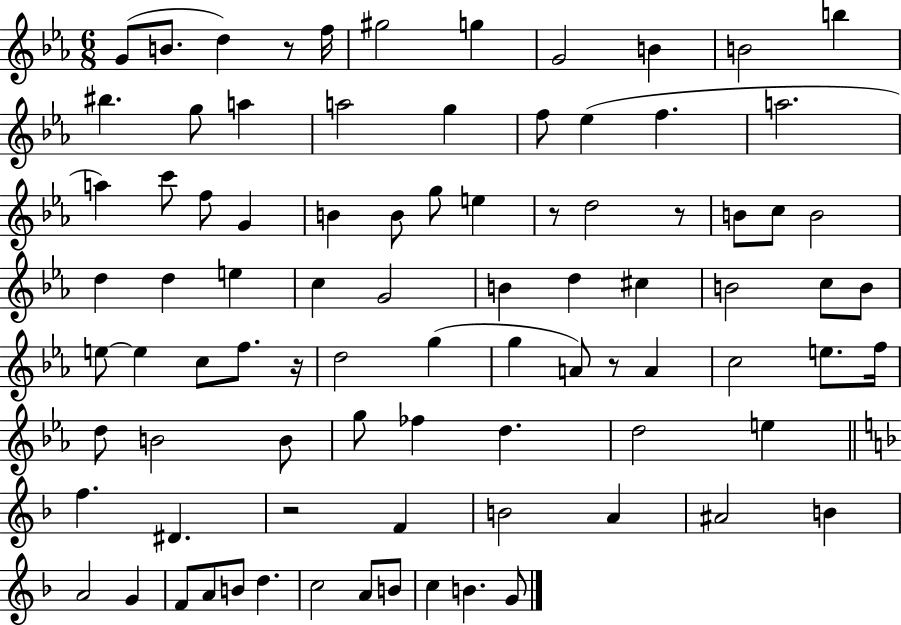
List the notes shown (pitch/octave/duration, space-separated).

G4/e B4/e. D5/q R/e F5/s G#5/h G5/q G4/h B4/q B4/h B5/q B#5/q. G5/e A5/q A5/h G5/q F5/e Eb5/q F5/q. A5/h. A5/q C6/e F5/e G4/q B4/q B4/e G5/e E5/q R/e D5/h R/e B4/e C5/e B4/h D5/q D5/q E5/q C5/q G4/h B4/q D5/q C#5/q B4/h C5/e B4/e E5/e E5/q C5/e F5/e. R/s D5/h G5/q G5/q A4/e R/e A4/q C5/h E5/e. F5/s D5/e B4/h B4/e G5/e Fb5/q D5/q. D5/h E5/q F5/q. D#4/q. R/h F4/q B4/h A4/q A#4/h B4/q A4/h G4/q F4/e A4/e B4/e D5/q. C5/h A4/e B4/e C5/q B4/q. G4/e